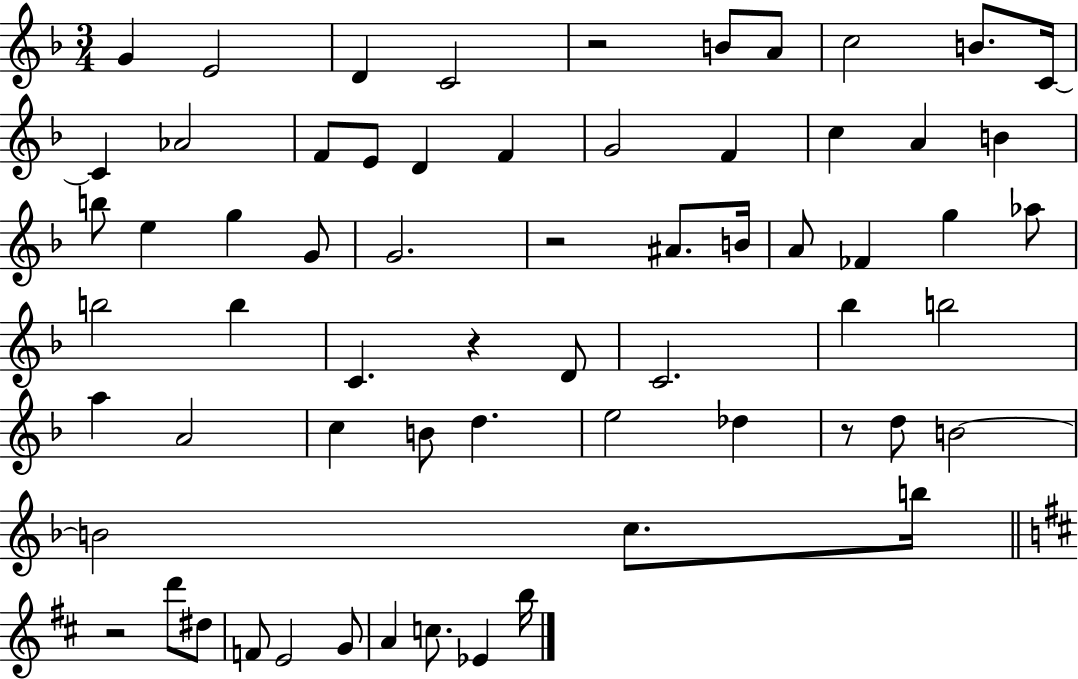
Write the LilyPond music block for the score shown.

{
  \clef treble
  \numericTimeSignature
  \time 3/4
  \key f \major
  g'4 e'2 | d'4 c'2 | r2 b'8 a'8 | c''2 b'8. c'16~ | \break c'4 aes'2 | f'8 e'8 d'4 f'4 | g'2 f'4 | c''4 a'4 b'4 | \break b''8 e''4 g''4 g'8 | g'2. | r2 ais'8. b'16 | a'8 fes'4 g''4 aes''8 | \break b''2 b''4 | c'4. r4 d'8 | c'2. | bes''4 b''2 | \break a''4 a'2 | c''4 b'8 d''4. | e''2 des''4 | r8 d''8 b'2~ | \break b'2 c''8. b''16 | \bar "||" \break \key d \major r2 d'''8 dis''8 | f'8 e'2 g'8 | a'4 c''8. ees'4 b''16 | \bar "|."
}